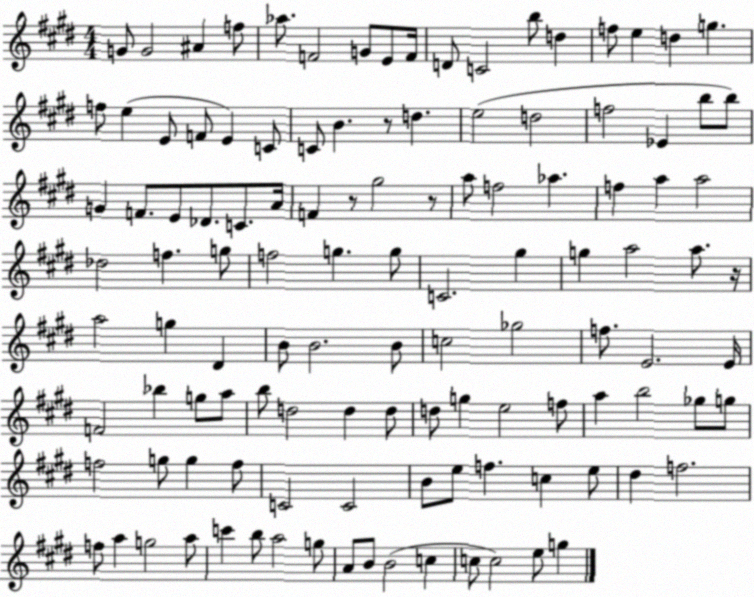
X:1
T:
M:4/4
L:1/8
K:E
=G =G4 ^A2 =f | _a3/2 =F4 =G E =F/2 | =D =C4 b =d2 | =f e2 =d2 =g3 |
=f (e2 E =F E2) =C | =C B3 z =d3 | (e4 =d4 | =f4 _E2 b b) |
=G2 =F3/2 E _D3/2 =C3/2 A/2 | =F2 z g4 z | a =f4 _a3 | =f2 a2 a4 |
_d4 =f3 =g | =f4 =g3 =g | =C6 g2 | =g2 a4 a3/2 z/2 |
a4 =g2 D2 | B B6 B | =c4 _g4 | =f3/2 E6 E/2 |
=F4 _b2 =g a | b =d4 =d2 =d | =d =g2 e4 =f | a2 b4 _g =g |
=f4 =g =g2 =f | =C4 =C4 | B e =f3 =c2 e | d2 =f6 |
=f a2 =g4 a | =c'2 b a4 =g | A B (B4 =c2 | =c =c4) e =g2 |]